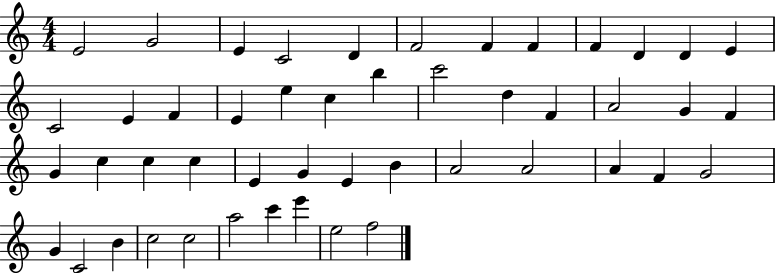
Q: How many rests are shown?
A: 0